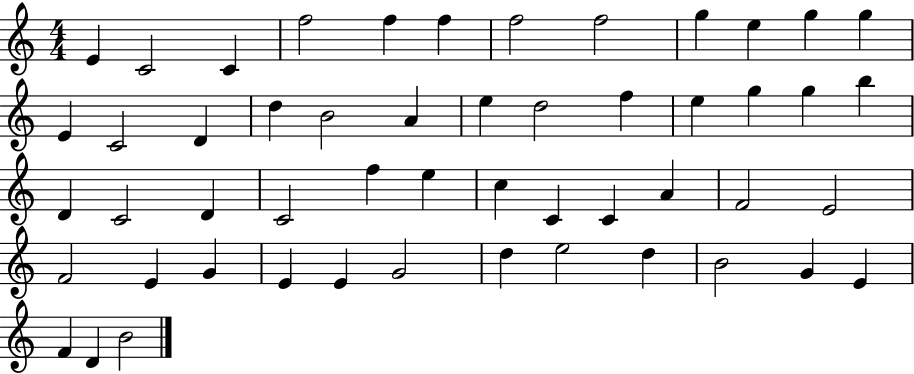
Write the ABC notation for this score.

X:1
T:
M:4/4
L:1/8
K:C
E2 C4 C2 | f4 f2 f2 | f4 f4 | g2 e2 g2 g2 |
E2 C4 D2 | d2 B4 A2 | e2 d4 f2 | e2 g2 g2 b2 |
D2 C4 D2 | C4 f2 e2 | c2 C2 C2 A2 | F4 E4 |
F4 E2 G2 | E2 E2 G4 | d2 e4 d2 | B4 G2 E2 |
F2 D2 B4 |]